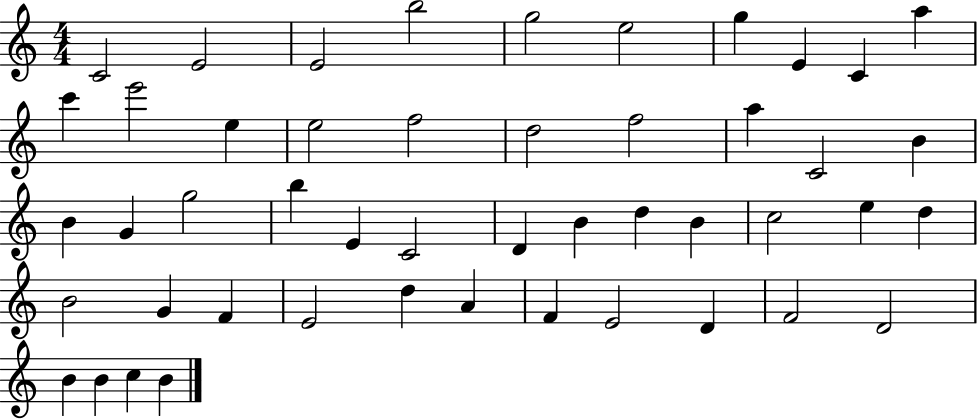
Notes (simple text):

C4/h E4/h E4/h B5/h G5/h E5/h G5/q E4/q C4/q A5/q C6/q E6/h E5/q E5/h F5/h D5/h F5/h A5/q C4/h B4/q B4/q G4/q G5/h B5/q E4/q C4/h D4/q B4/q D5/q B4/q C5/h E5/q D5/q B4/h G4/q F4/q E4/h D5/q A4/q F4/q E4/h D4/q F4/h D4/h B4/q B4/q C5/q B4/q